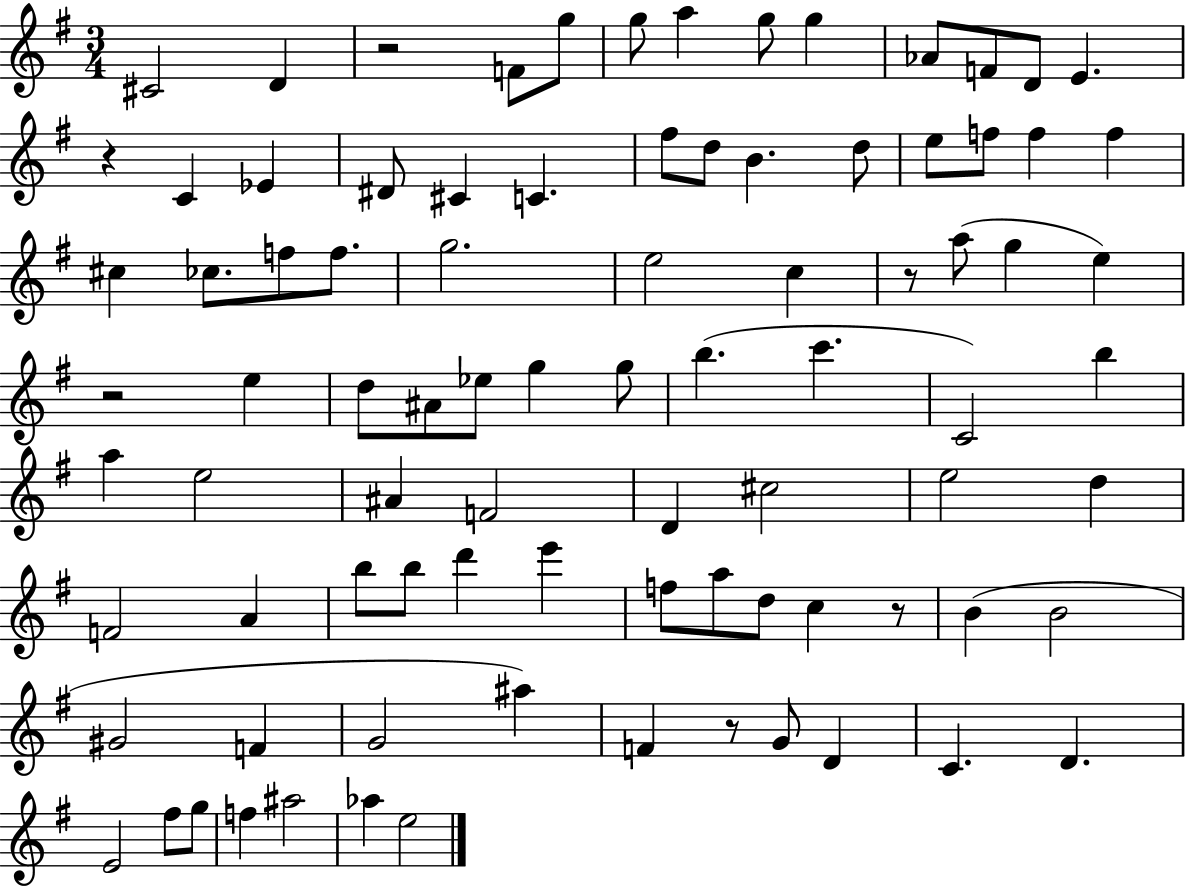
{
  \clef treble
  \numericTimeSignature
  \time 3/4
  \key g \major
  cis'2 d'4 | r2 f'8 g''8 | g''8 a''4 g''8 g''4 | aes'8 f'8 d'8 e'4. | \break r4 c'4 ees'4 | dis'8 cis'4 c'4. | fis''8 d''8 b'4. d''8 | e''8 f''8 f''4 f''4 | \break cis''4 ces''8. f''8 f''8. | g''2. | e''2 c''4 | r8 a''8( g''4 e''4) | \break r2 e''4 | d''8 ais'8 ees''8 g''4 g''8 | b''4.( c'''4. | c'2) b''4 | \break a''4 e''2 | ais'4 f'2 | d'4 cis''2 | e''2 d''4 | \break f'2 a'4 | b''8 b''8 d'''4 e'''4 | f''8 a''8 d''8 c''4 r8 | b'4( b'2 | \break gis'2 f'4 | g'2 ais''4) | f'4 r8 g'8 d'4 | c'4. d'4. | \break e'2 fis''8 g''8 | f''4 ais''2 | aes''4 e''2 | \bar "|."
}